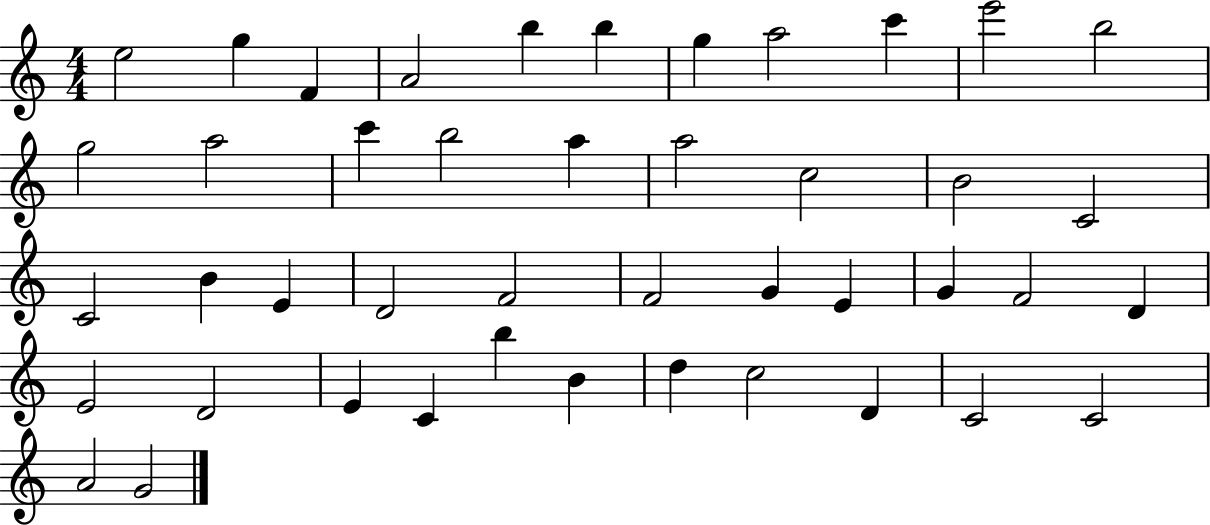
{
  \clef treble
  \numericTimeSignature
  \time 4/4
  \key c \major
  e''2 g''4 f'4 | a'2 b''4 b''4 | g''4 a''2 c'''4 | e'''2 b''2 | \break g''2 a''2 | c'''4 b''2 a''4 | a''2 c''2 | b'2 c'2 | \break c'2 b'4 e'4 | d'2 f'2 | f'2 g'4 e'4 | g'4 f'2 d'4 | \break e'2 d'2 | e'4 c'4 b''4 b'4 | d''4 c''2 d'4 | c'2 c'2 | \break a'2 g'2 | \bar "|."
}